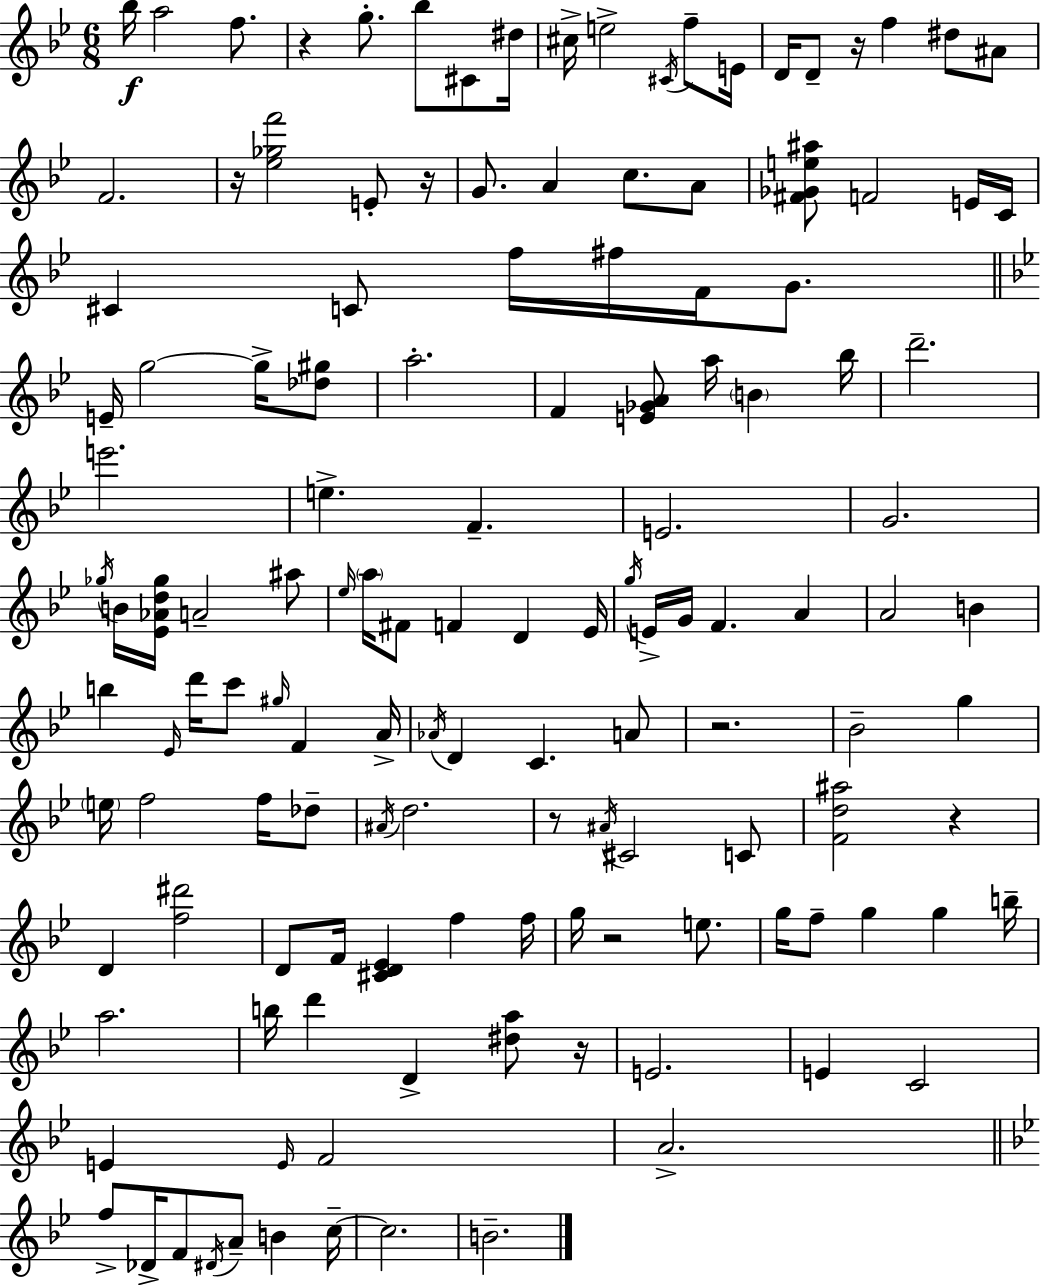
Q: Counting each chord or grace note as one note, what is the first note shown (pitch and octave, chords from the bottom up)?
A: Bb5